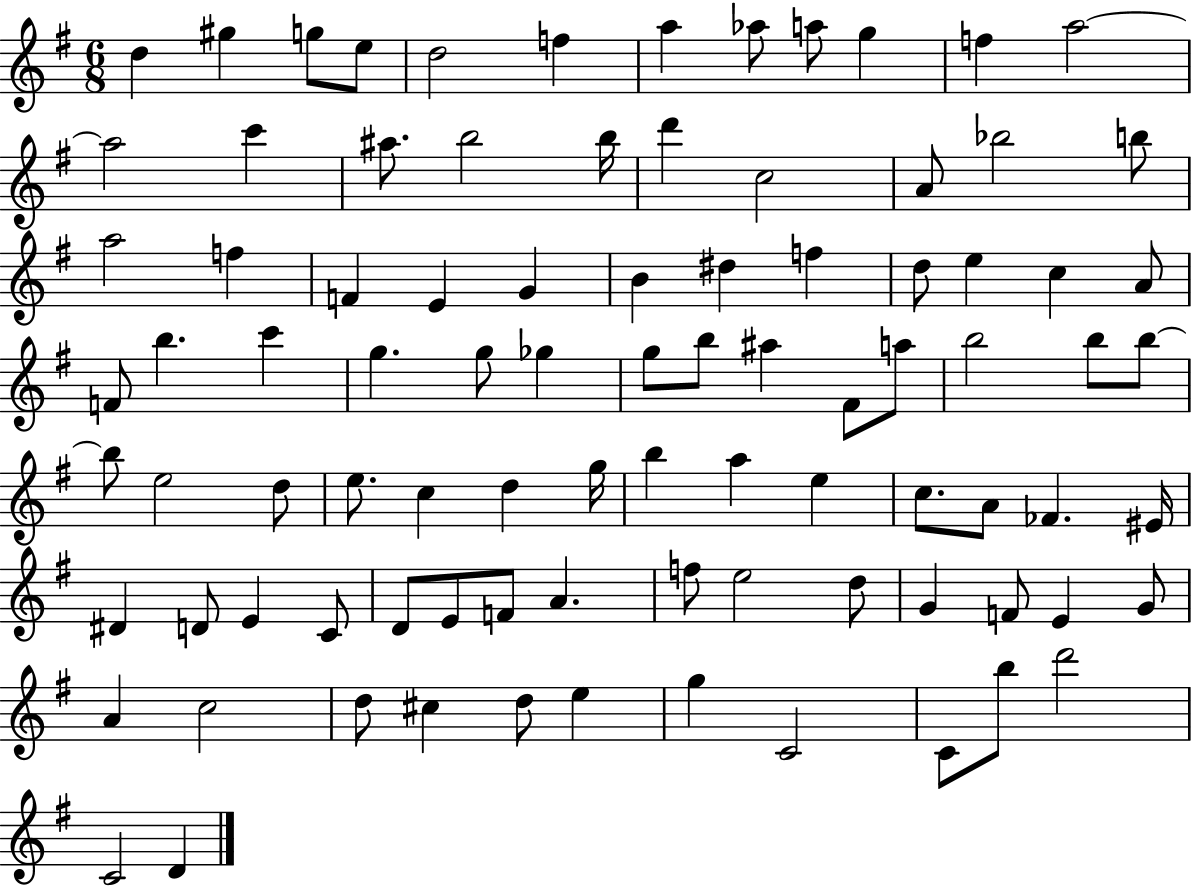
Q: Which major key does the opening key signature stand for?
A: G major